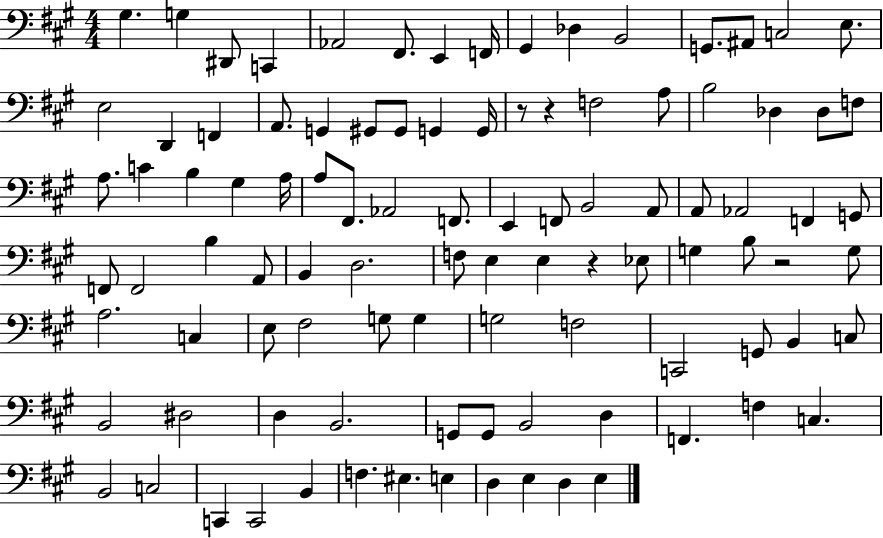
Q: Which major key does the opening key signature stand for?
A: A major